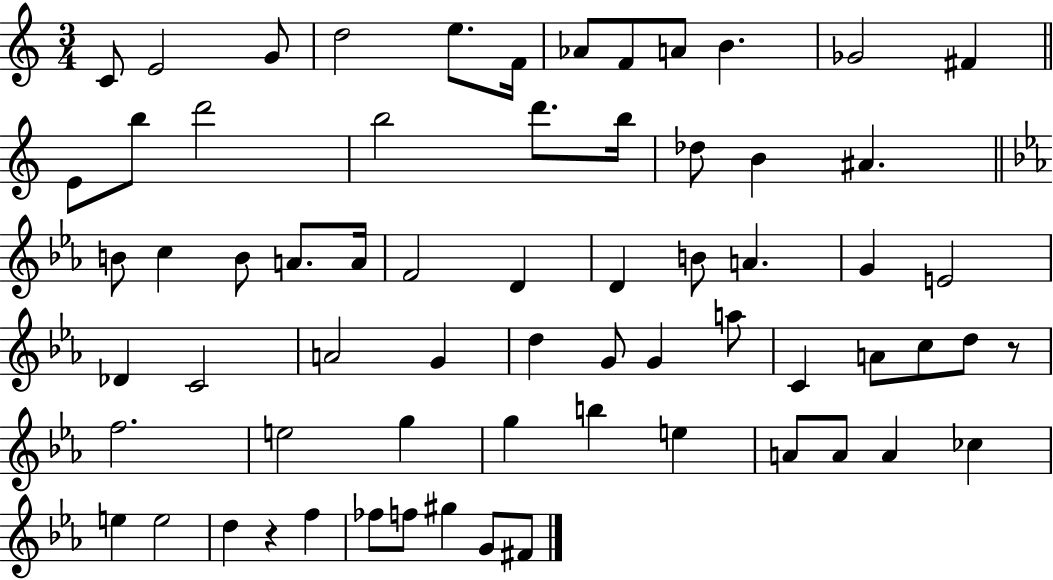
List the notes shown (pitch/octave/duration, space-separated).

C4/e E4/h G4/e D5/h E5/e. F4/s Ab4/e F4/e A4/e B4/q. Gb4/h F#4/q E4/e B5/e D6/h B5/h D6/e. B5/s Db5/e B4/q A#4/q. B4/e C5/q B4/e A4/e. A4/s F4/h D4/q D4/q B4/e A4/q. G4/q E4/h Db4/q C4/h A4/h G4/q D5/q G4/e G4/q A5/e C4/q A4/e C5/e D5/e R/e F5/h. E5/h G5/q G5/q B5/q E5/q A4/e A4/e A4/q Cb5/q E5/q E5/h D5/q R/q F5/q Fb5/e F5/e G#5/q G4/e F#4/e